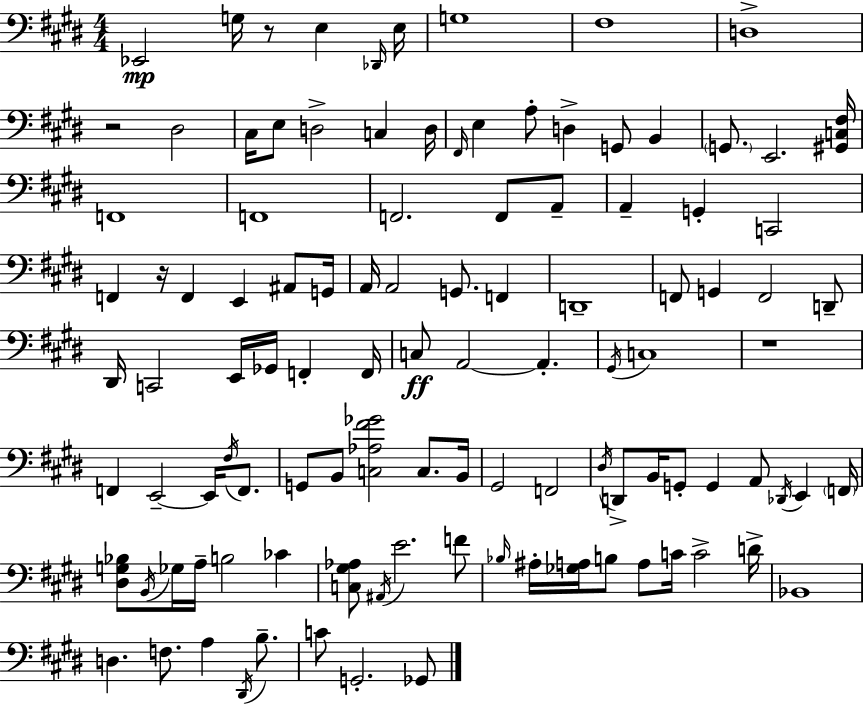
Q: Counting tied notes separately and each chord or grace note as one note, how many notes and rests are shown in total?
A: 108